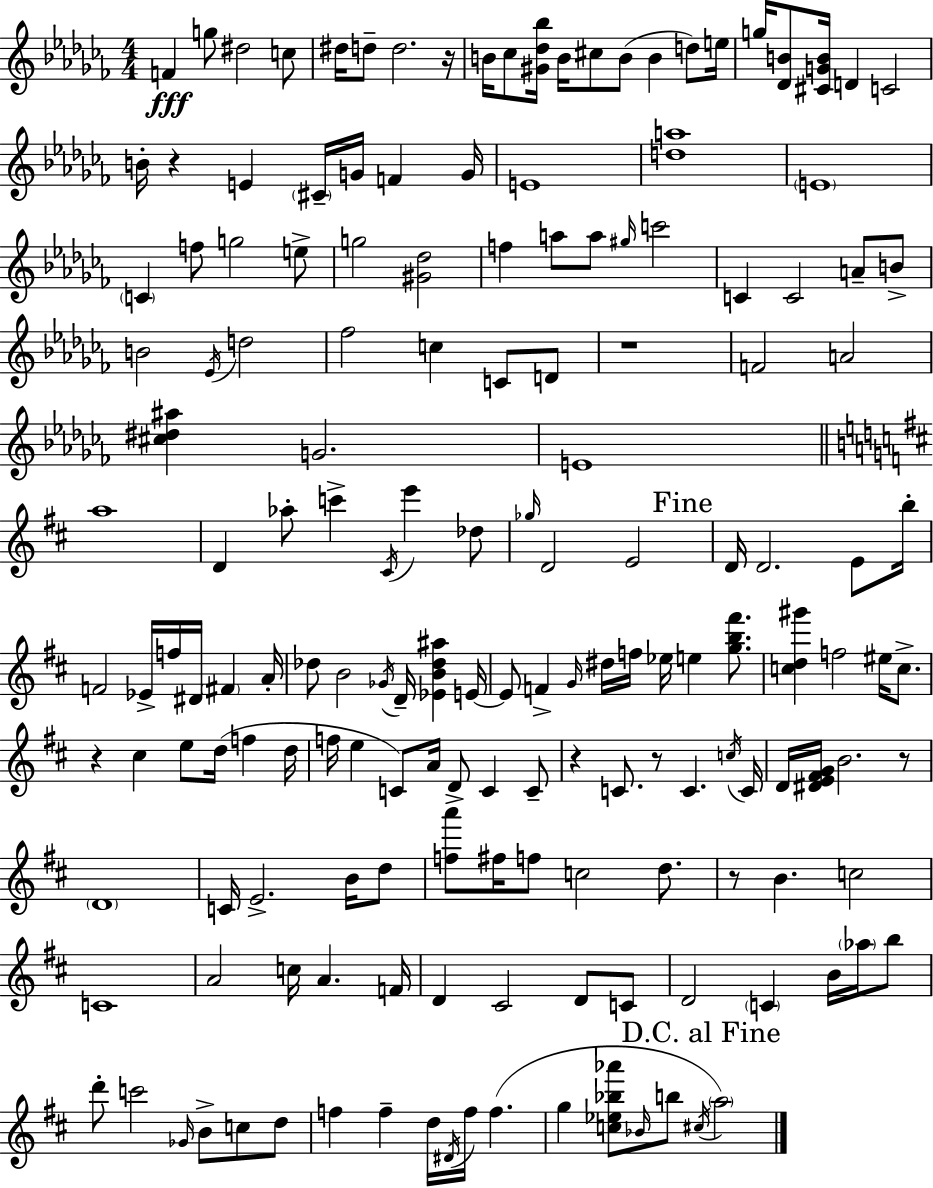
X:1
T:
M:4/4
L:1/8
K:Abm
!fff!=F2 =g ^d4 =c | ^d/2 !tenuto!=d =d6 z/2 | =B/2 c [^Gd_b]/2 =B/2 ^c (=B =B2 =d) =e/2 | =g/2 [D=B] [^C=G=B]/2 =D2 =C4 |
.=B/2 z2 =E2 !tenuto!^C/2 =G/2 =F2 =G/2 | =E8 | [=d=a]8 | =E8 |
=C2 =f =g4 !accent!=e | =g4 [^Gd]4 | =f2 =a =a {^g/2} =c'4 | =C2 =C4 !tenuto!=A !accent!=B |
=B4 {/E/2} =d4 | f4 =c2 =C =D | z8 | =F4 =A4 |
[^c^d^a]2 =G6 | =E8 ||
K:D
a8 | D2 ._a !accent!=c'2 {/^C/2} e'2 _d | {_g/2} D4 E4 "^Fine"| D/2 D6 E .b/2 |
=F4 !accent!_E/2 =f/2 ^D/2 ^F2 .A/2 | _d B4 {/_G/2} !tenuto!=D/2 [_EB_d^a]2 =E/2- | E !accent!=F2 {G/2} ^d/2 =f/2 _e/2 =e2 [gb^f']3/2 | [=cd^g']2 =f4 ^e/2 !accent!=c3/2 |
z2 c2 e (d/2 =f2 d/2 | =f/2 e2 =C) A/2 !accent!D =C2 !tenuto!=C | z2 =C3/2 z =C3 {/=c/2} =C/2 | D/2 [^DEFG]/2 B6 z |
D8 | =C/2 !accent!E6 B/2 d | [=fa'] ^f/2 =f =c4 d3/2 | z B3 =c4 |
=C8 | A4 =c/2 A3 =F/2 | D2 C4 D =C | D4 =C2 B/2 _a/2 b |
.d' =c'4 {_G/2} !accent!B =c d | =f2 !tenuto!=f2 d/2 {/^D/2} =f/2 (=f3 | g2 [=c_e_b_a'] {_B/2} =b {/^c/2} =a4) "^D.C. al Fine"|]